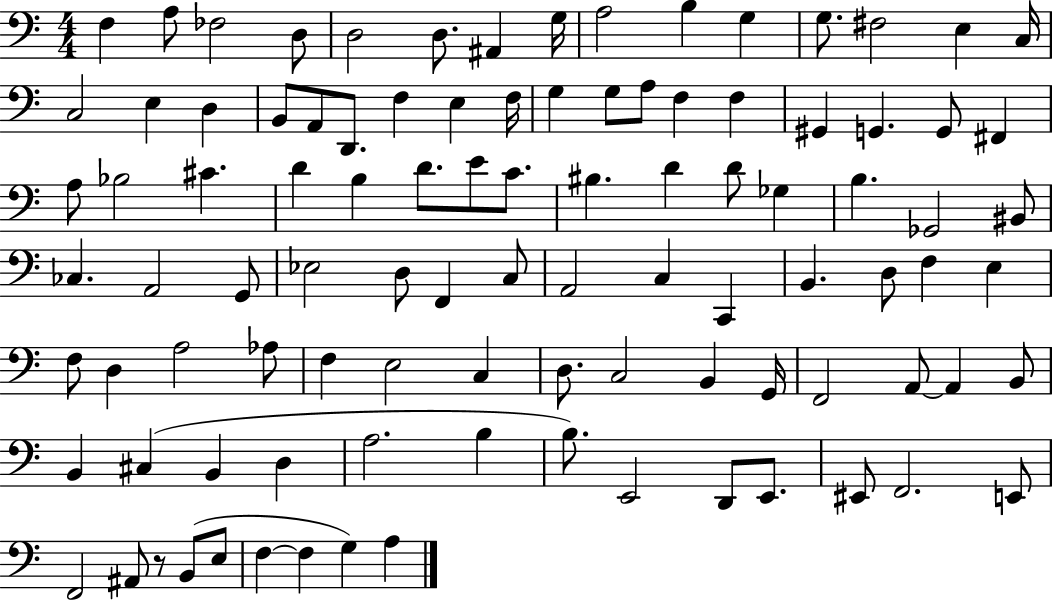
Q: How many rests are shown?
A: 1